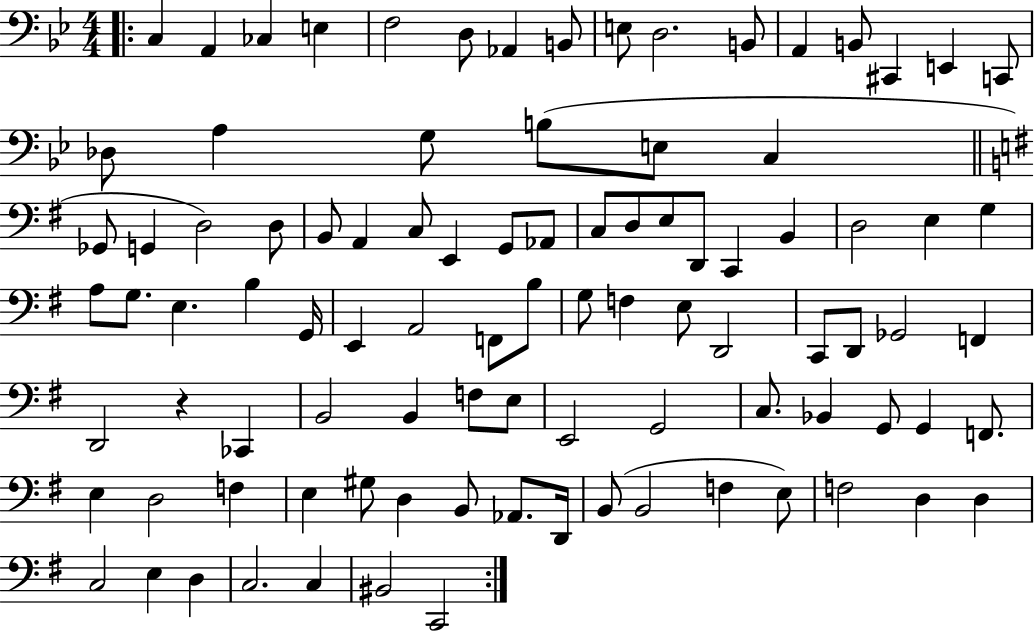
{
  \clef bass
  \numericTimeSignature
  \time 4/4
  \key bes \major
  \repeat volta 2 { \bar ".|:" c4 a,4 ces4 e4 | f2 d8 aes,4 b,8 | e8 d2. b,8 | a,4 b,8 cis,4 e,4 c,8 | \break des8 a4 g8 b8( e8 c4 | \bar "||" \break \key g \major ges,8 g,4 d2) d8 | b,8 a,4 c8 e,4 g,8 aes,8 | c8 d8 e8 d,8 c,4 b,4 | d2 e4 g4 | \break a8 g8. e4. b4 g,16 | e,4 a,2 f,8 b8 | g8 f4 e8 d,2 | c,8 d,8 ges,2 f,4 | \break d,2 r4 ces,4 | b,2 b,4 f8 e8 | e,2 g,2 | c8. bes,4 g,8 g,4 f,8. | \break e4 d2 f4 | e4 gis8 d4 b,8 aes,8. d,16 | b,8( b,2 f4 e8) | f2 d4 d4 | \break c2 e4 d4 | c2. c4 | bis,2 c,2 | }
}